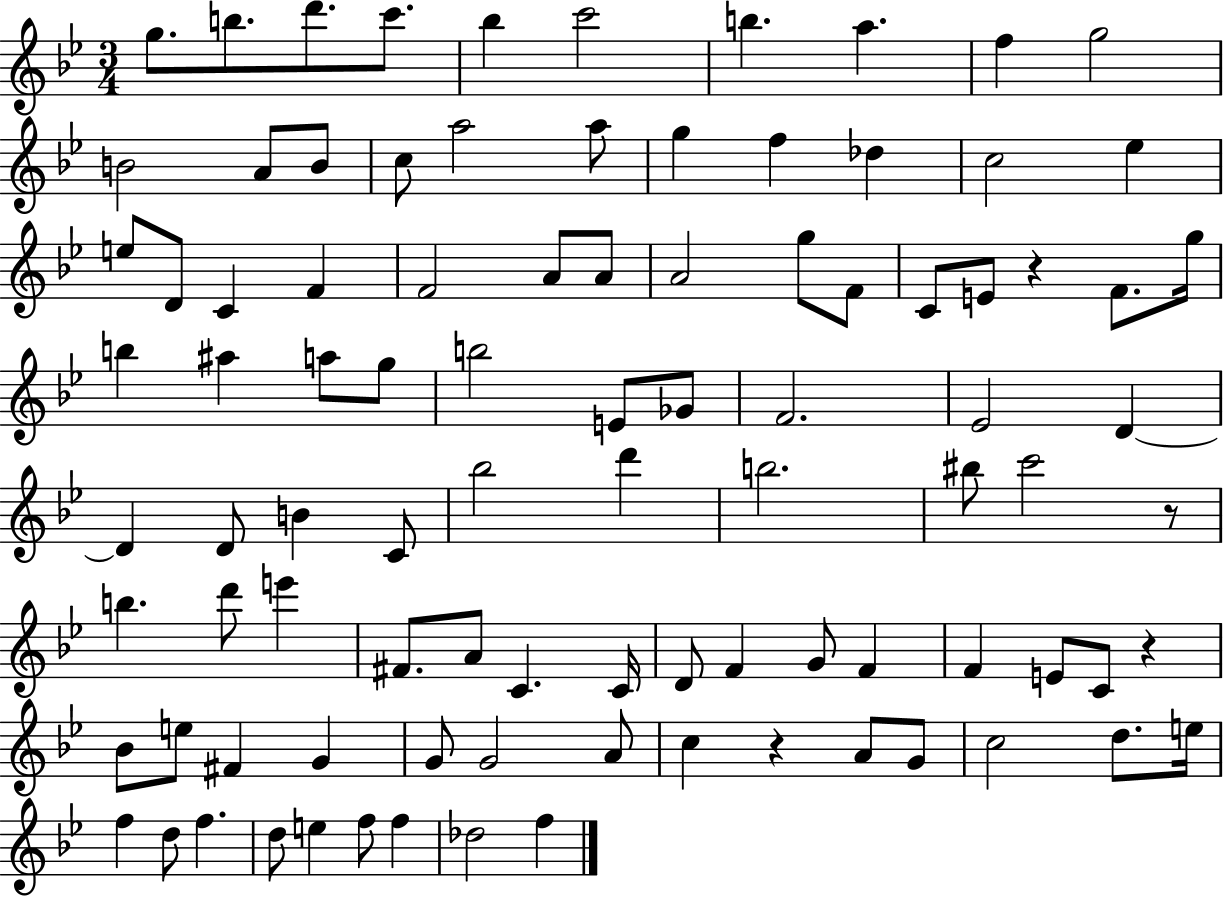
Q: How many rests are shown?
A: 4